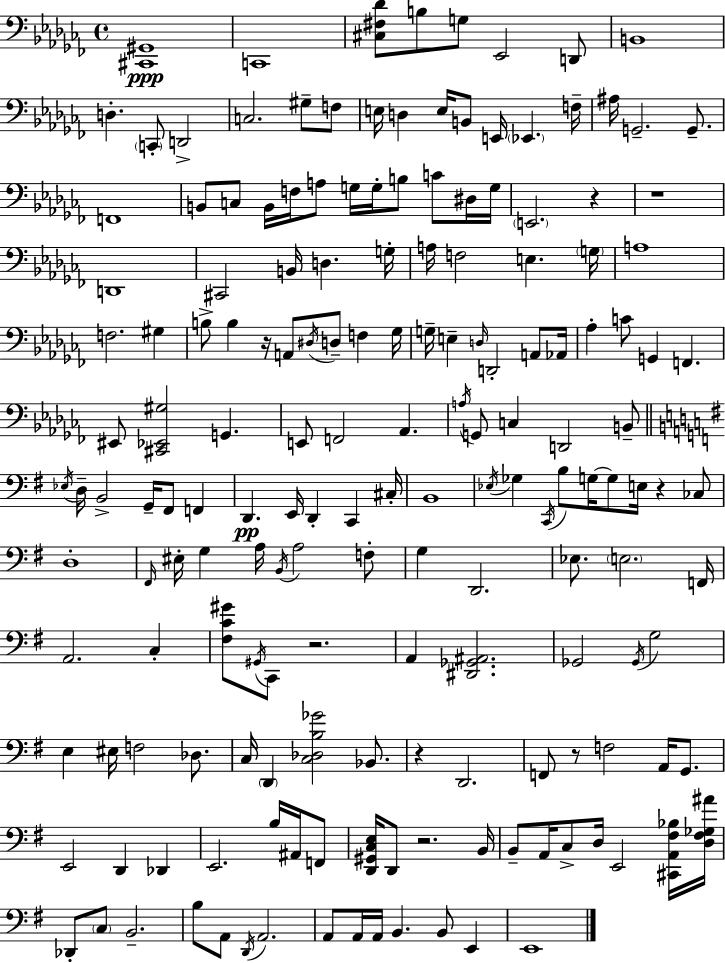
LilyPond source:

{
  \clef bass
  \time 4/4
  \defaultTimeSignature
  \key aes \minor
  <cis, gis,>1\ppp | c,1 | <cis fis des'>8 b8 g8 ees,2 d,8 | b,1 | \break d4.-. \parenthesize c,8-. d,2-> | c2. gis8-- f8 | e16 d4 e16 b,8 e,16 \parenthesize ees,4. f16-- | ais16 g,2.-- g,8.-- | \break f,1 | b,8 c8 b,16 f16 a8 g16 g16-. b8 c'8 dis16 g16 | \parenthesize e,2. r4 | r1 | \break d,1 | cis,2 b,16 d4. g16-. | a16 f2 e4. \parenthesize g16 | a1 | \break f2. gis4 | b8-> b4 r16 a,8 \acciaccatura { dis16 } d8-- f4 ges16 | g16-- e4-- \grace { d16 } d,2-. a,8 aes,16 | aes4-. c'8 g,4 f,4. | \break eis,8 <cis, ees, gis>2 g,4. | e,8 f,2 aes,4. | \acciaccatura { a16 } g,8 c4 d,2 b,8-- | \bar "||" \break \key g \major \acciaccatura { ees16 } d16-- b,2-> g,16-- fis,8 f,4 | d,4.\pp e,16 d,4-. c,4 cis16-. | b,1 | \acciaccatura { ees16 } ges4 \acciaccatura { c,16 } b8 g16~ g8 e16 r4 ces8 | \break d1-. | \grace { fis,16 } eis16-. g4 a16 \acciaccatura { b,16 } a2 f8-. | g4 d,2. | ees8. \parenthesize e2. f,16 | \break a,2. c4-. | <fis c' gis'>8 \acciaccatura { gis,16 } c,8 r2. | a,4 <dis, ges, ais,>2. | ges,2 \acciaccatura { ges,16 } g2 | \break e4 eis16 f2 des8. | c16 \parenthesize d,4 <c des b ges'>2 bes,8. | r4 d,2. | f,8 r8 f2 a,16 g,8. | \break e,2 d,4 des,4 | e,2. b16 ais,16 f,8 | <d, gis, c e>16 d,8 r2. b,16 | b,8-- a,16 c8-> d16 e,2 <cis, a, fis bes>16 <d fis ges ais'>16 | \break des,8-. \parenthesize c8 b,2.-- | b8 a,8 \acciaccatura { d,16 } a,2. | a,8 a,16 a,16 b,4. b,8 e,4 | e,1 | \break \bar "|."
}